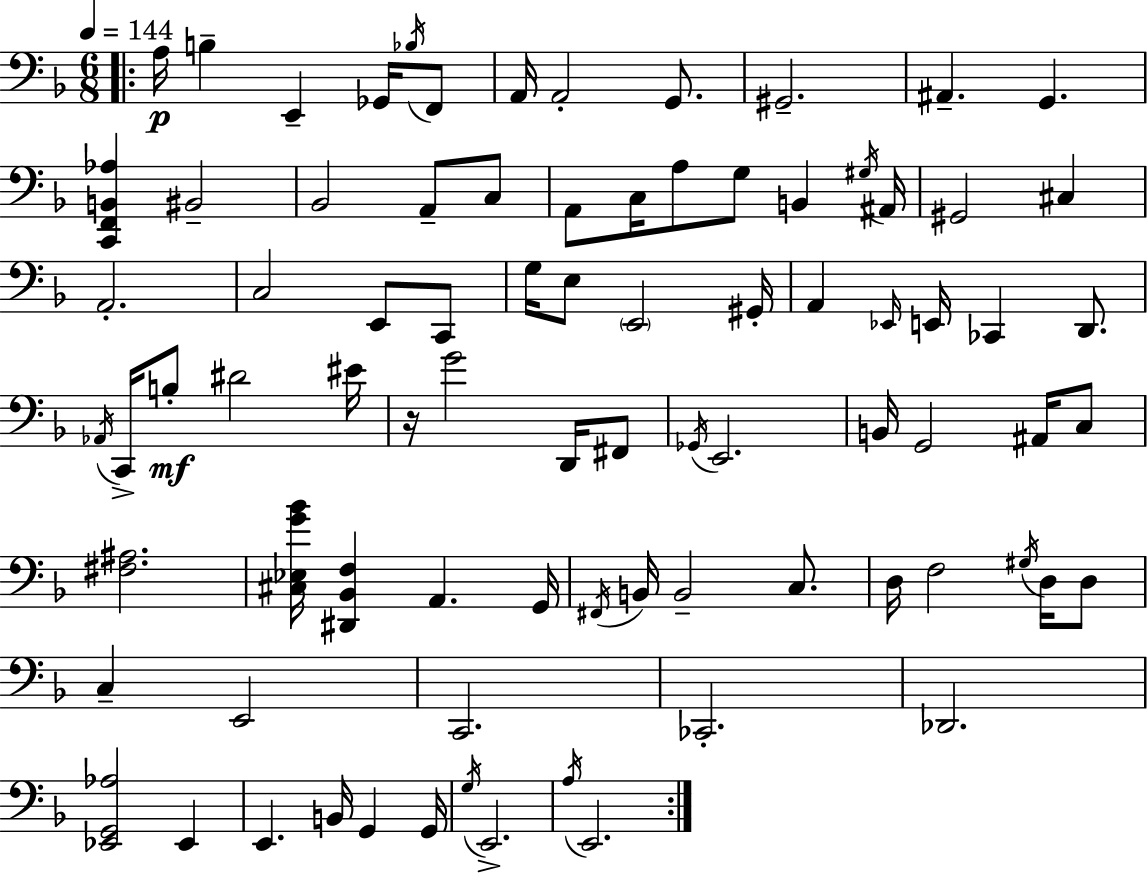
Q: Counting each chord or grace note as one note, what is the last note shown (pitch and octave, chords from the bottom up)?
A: E2